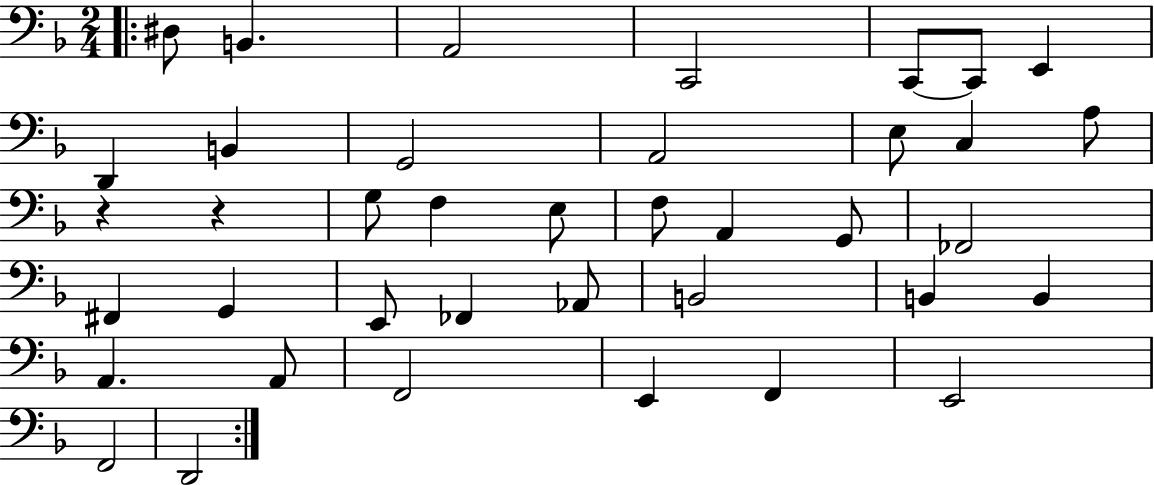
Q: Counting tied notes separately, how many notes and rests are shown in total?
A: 39